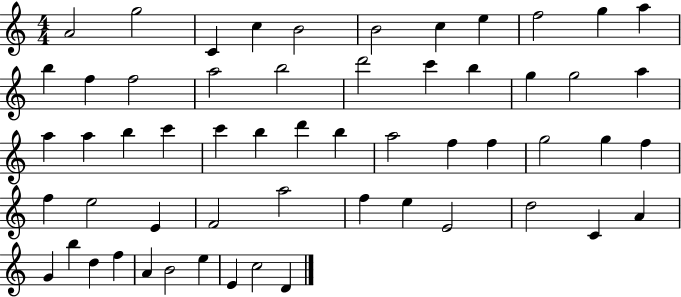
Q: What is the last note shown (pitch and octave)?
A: D4